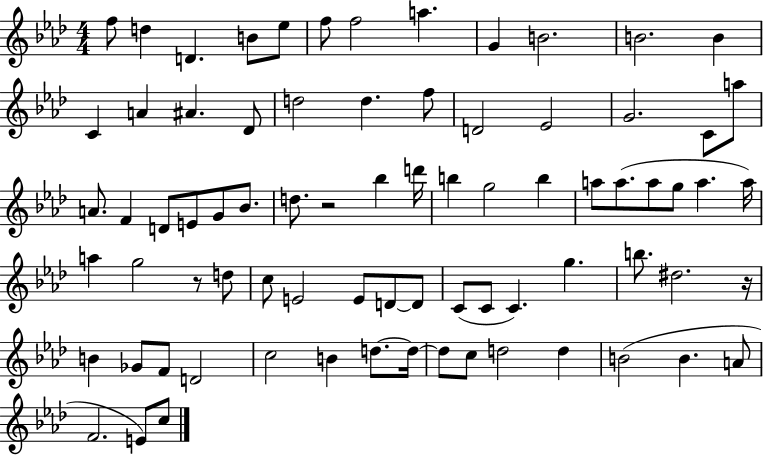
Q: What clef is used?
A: treble